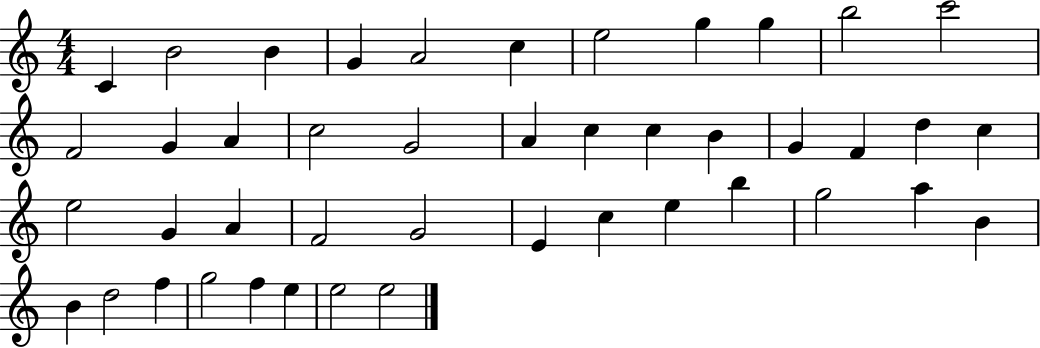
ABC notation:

X:1
T:
M:4/4
L:1/8
K:C
C2 B4 B2 | G2 A4 c2 | e4 g2 g2 | b4 c'4 |
F4 G2 A2 | c4 G4 | A2 c2 c2 B2 | G2 F2 d2 c2 |
e4 G2 A2 | F4 G4 | E2 c2 e2 b2 | g4 a2 B2 |
B2 d4 f2 | g4 f2 e2 | e4 e4 |]